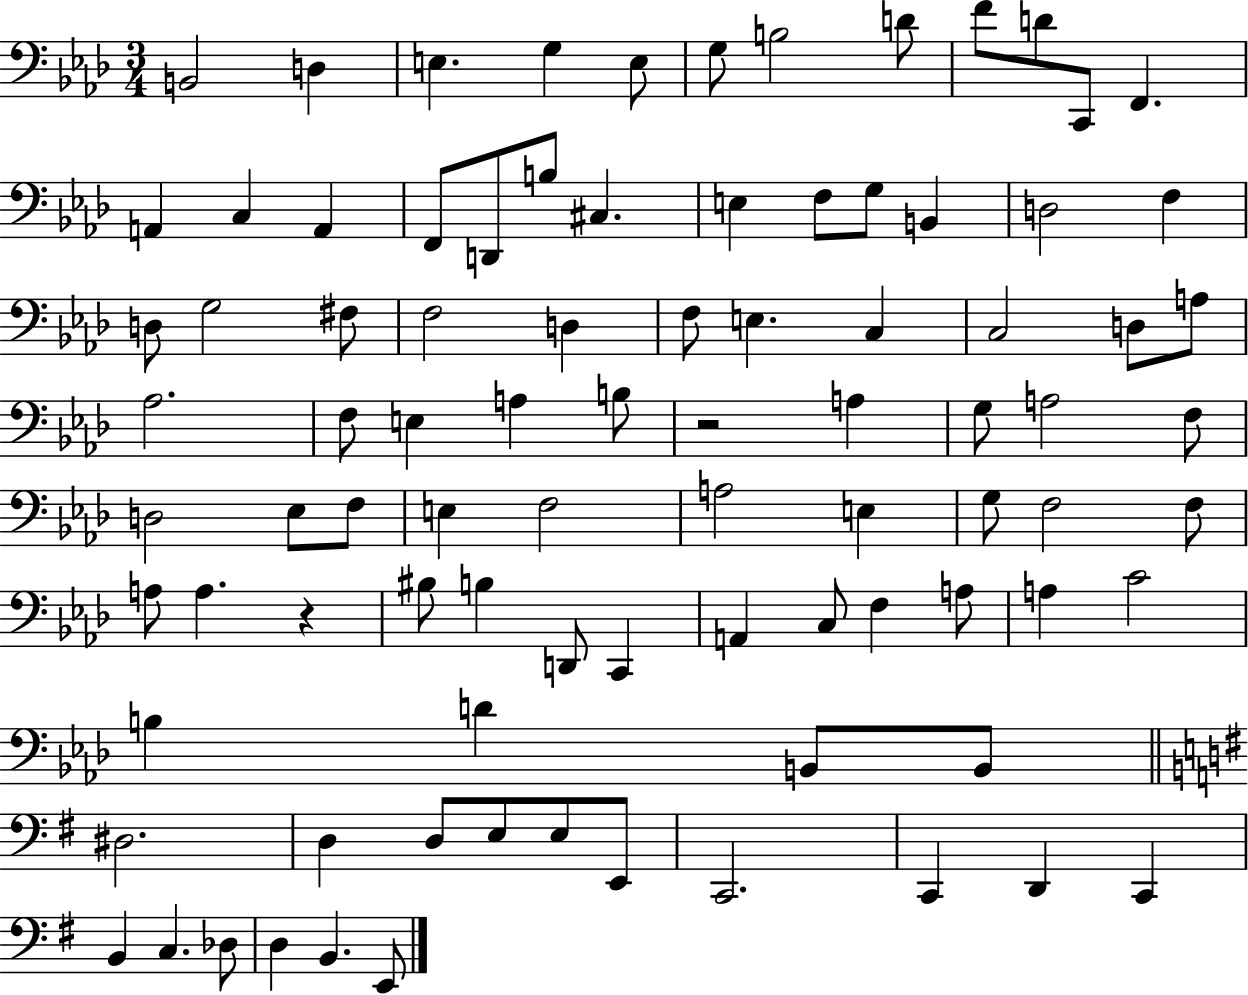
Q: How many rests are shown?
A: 2